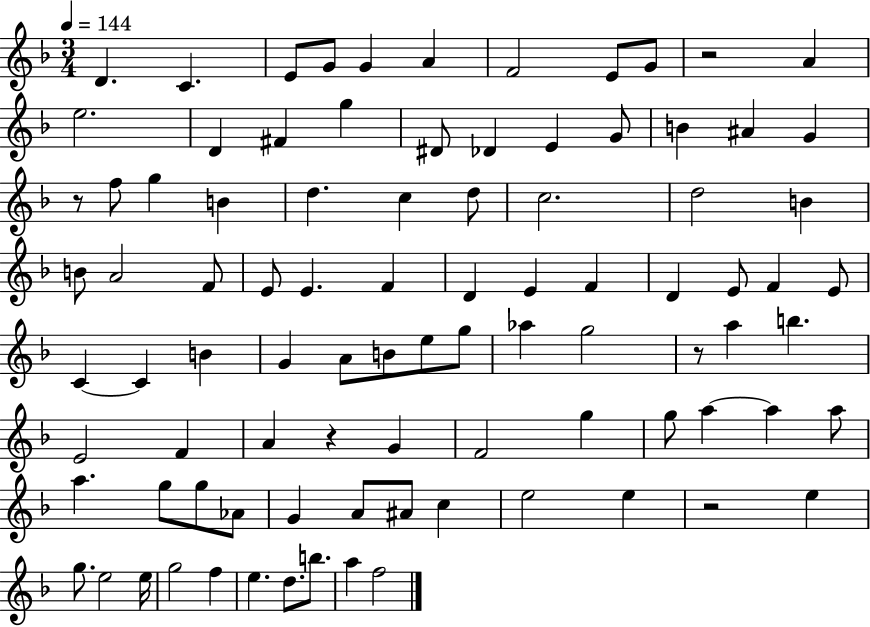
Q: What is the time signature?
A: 3/4